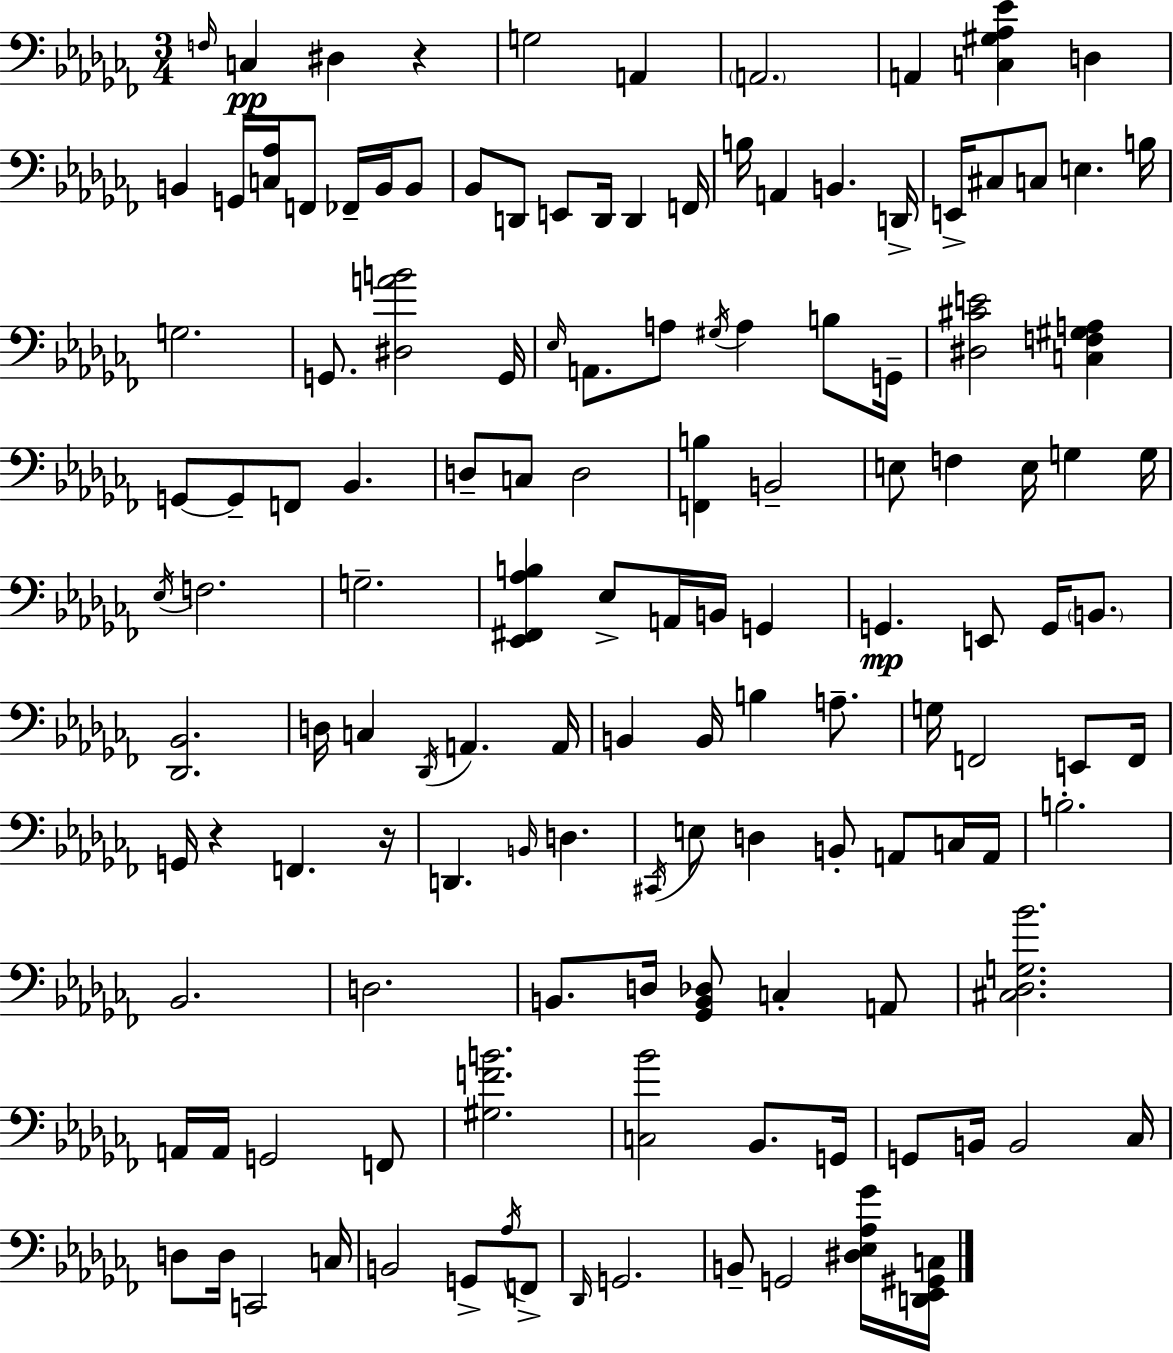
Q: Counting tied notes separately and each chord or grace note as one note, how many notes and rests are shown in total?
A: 134